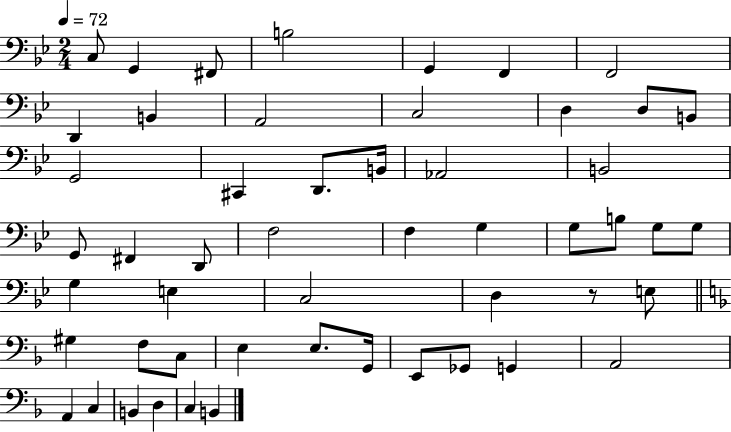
X:1
T:
M:2/4
L:1/8
Q:1/4=72
K:Bb clef=bass
C, G,,2 ^F,, | =B,4 | G,,2 F,,2 | F,,4 |
D,,2 =B,,2 | A,,4 | C,4 | D,2 D, =B,, |
G,,4 | ^C,,2 D,,3/2 =B,,/2 | _A,,4 | =B,,4 |
G,, ^F,,2 D,, | F,4 | F,2 G,2 | G, =B, G, G, |
G,2 =E,2 | C,4 | D,2 z =E, ||
K:Dm clef=bass
^G,2 F, C, | E,2 E,3/2 G,,/2 | E,, _G,, =G,,2 | A,,4 |
A,,2 C,2 | =B,,2 D,2 | C,2 =B,,2 |]